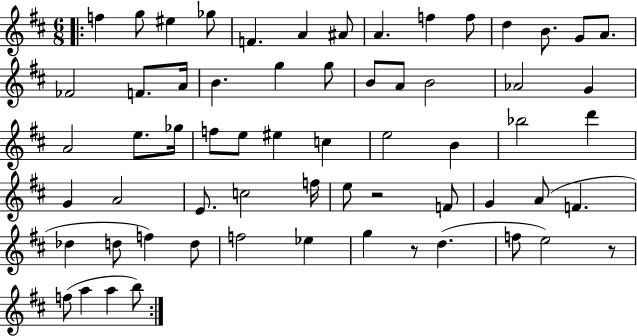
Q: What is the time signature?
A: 6/8